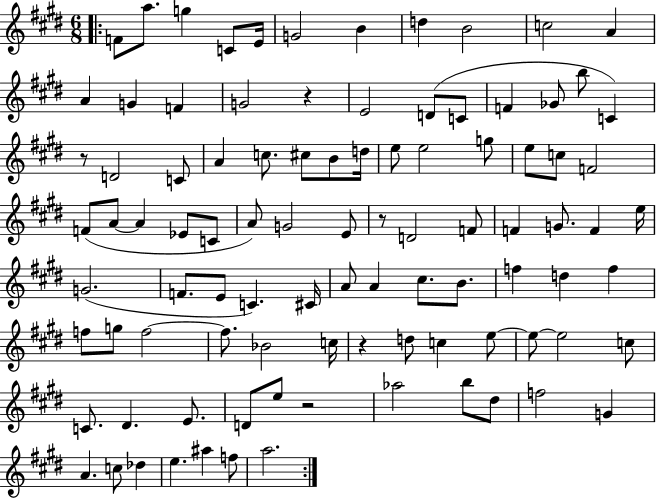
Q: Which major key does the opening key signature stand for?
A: E major